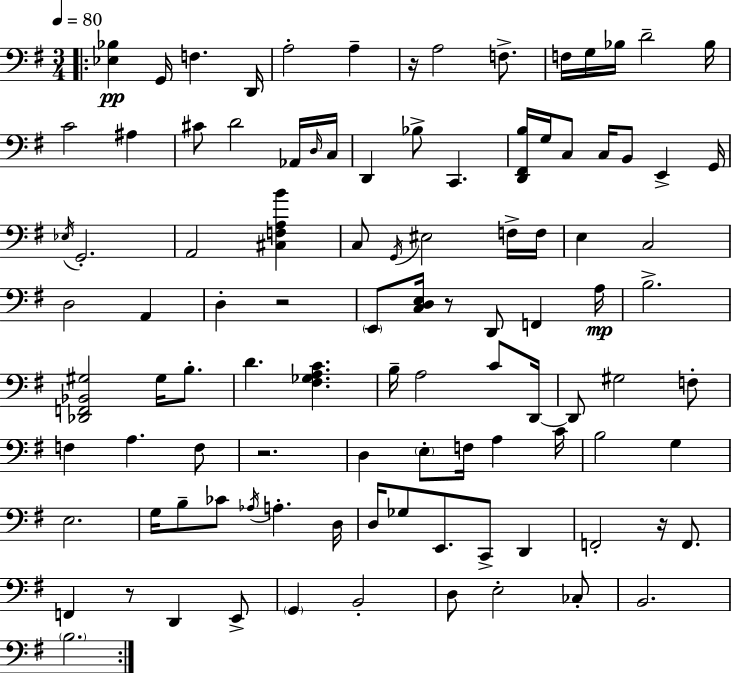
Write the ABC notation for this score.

X:1
T:
M:3/4
L:1/8
Q:1/4=80
K:Em clef=bass
|: !pp![_E,_B,]2 G,,/2 =F,3 D,,/2 | .A,4 !tenuto!A,2 | z/2 A,4 !accent!=F,3/2 | =F,/2 G,/2 _B,/2 !tenuto!D4 _B,/2 |
C4 ^A,2 | ^C D4 _A,,/2 {D,/2} =C,/2 | D,,2 !accent!_B, C,,3 | [D,,F,,B,]/2 G,/2 C, C,/2 B,, !accent!E,,2 G,,/2 |
{/_E,/2} .G,,6 | A,,4 [^C,=F,A,B]2 | C, {/G,,/2} ^E,4 !accent!=F,/2 =F,/2 | E,2 C,4 |
D,4 A,,2 | .D,2 z4 | E,, [C,D,E,]/2 z D,, =F,,2 !mp!A,/2 | !accent!B,6 |
[_D,,=F,,_B,,^G,]4 ^G,/2 .=B,3/2 | D3 [F,_G,A,C]3 | !tenuto!B,/2 A,4 C D,,/2- | D,, ^G,4 .=F, |
=F,2 A,3 =F, | z6 | D,2 .E, =F,/2 A,2 C/2 | B,4 G,2 |
E,6 | G,/2 !tenuto!B, _C {/_A,/2} .=A,3 D,/2 | D,/2 _G, E,,3/2 !accent!C,, D,,2 | .=F,,4 z/2 =F,,3/2 |
=F,,2 z D,,2 !accent!E,, | G,,2 .B,,4 | D, .E,4 ._C, | B,,6 |
B,6 :|